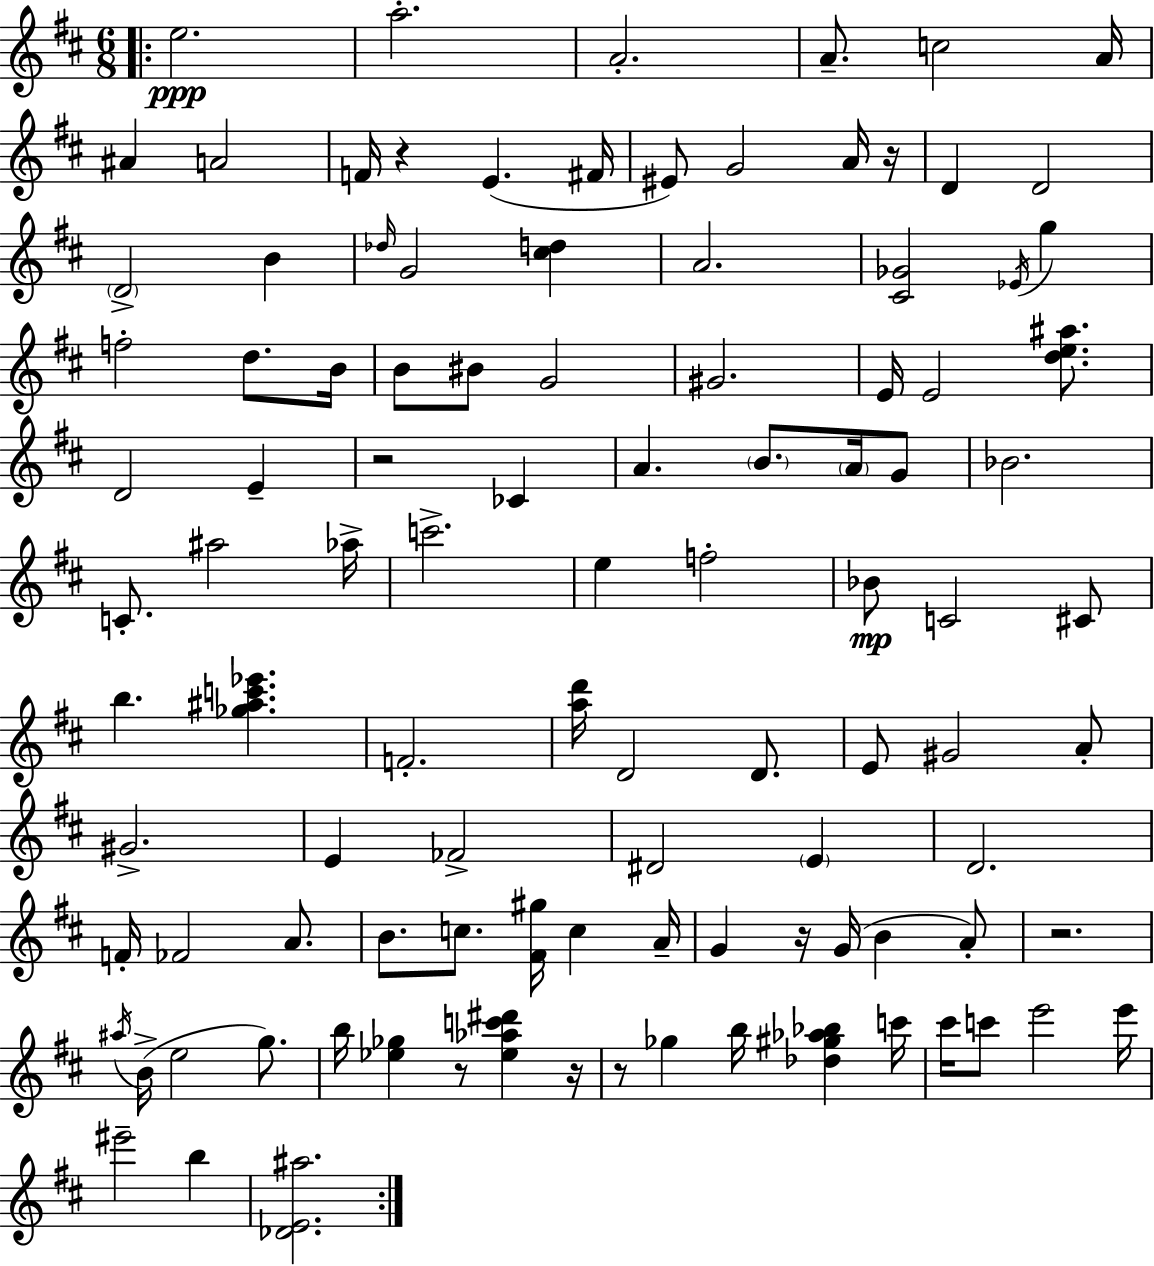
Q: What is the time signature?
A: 6/8